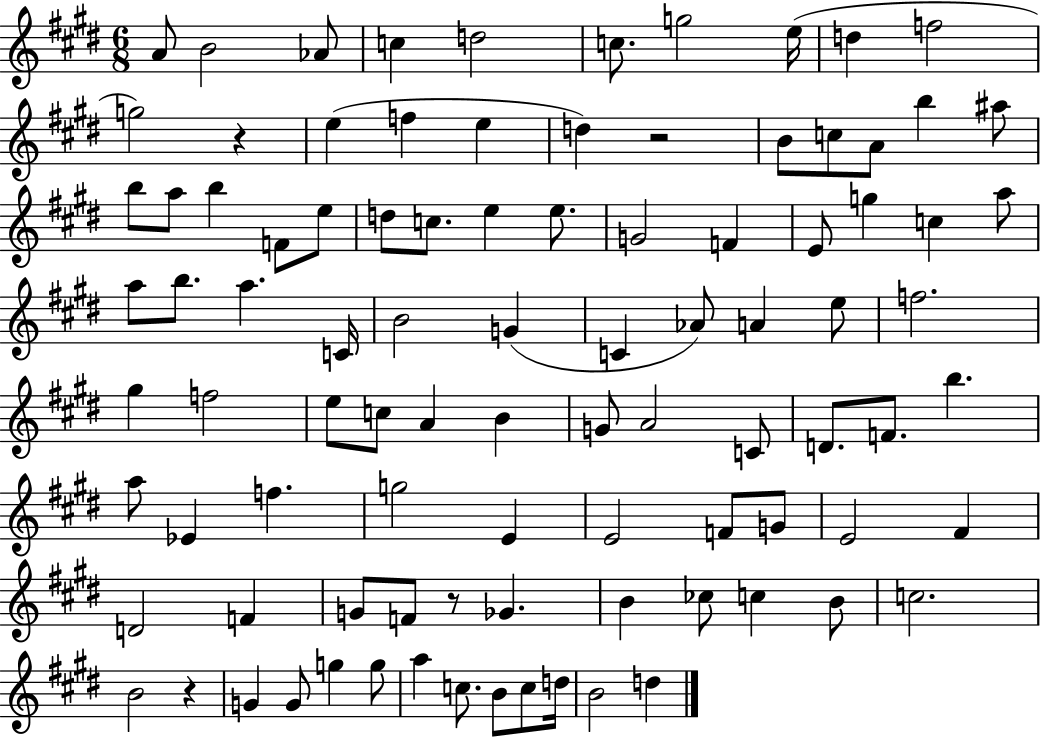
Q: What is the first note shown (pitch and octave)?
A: A4